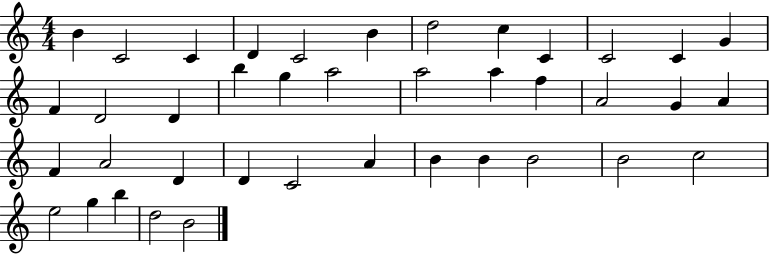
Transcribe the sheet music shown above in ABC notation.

X:1
T:
M:4/4
L:1/8
K:C
B2 C4 C2 | D2 C4 B2 | d4 c2 C2 | C4 C2 G2 |
F2 D4 D2 | b2 g2 a4 | a4 a2 f2 | A4 G2 A2 |
F2 A4 D2 | D2 C4 A2 | B2 B2 B4 | B4 c4 |
e4 g2 b2 | d4 B4 |]